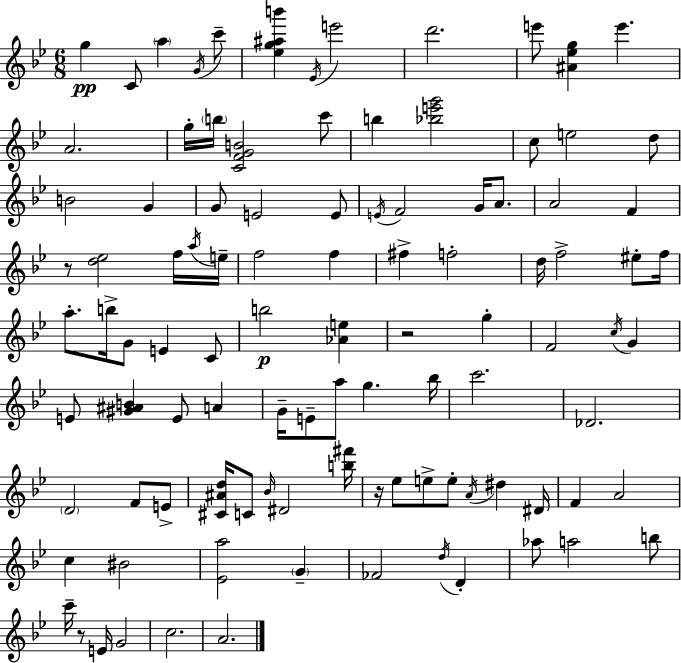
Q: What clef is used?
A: treble